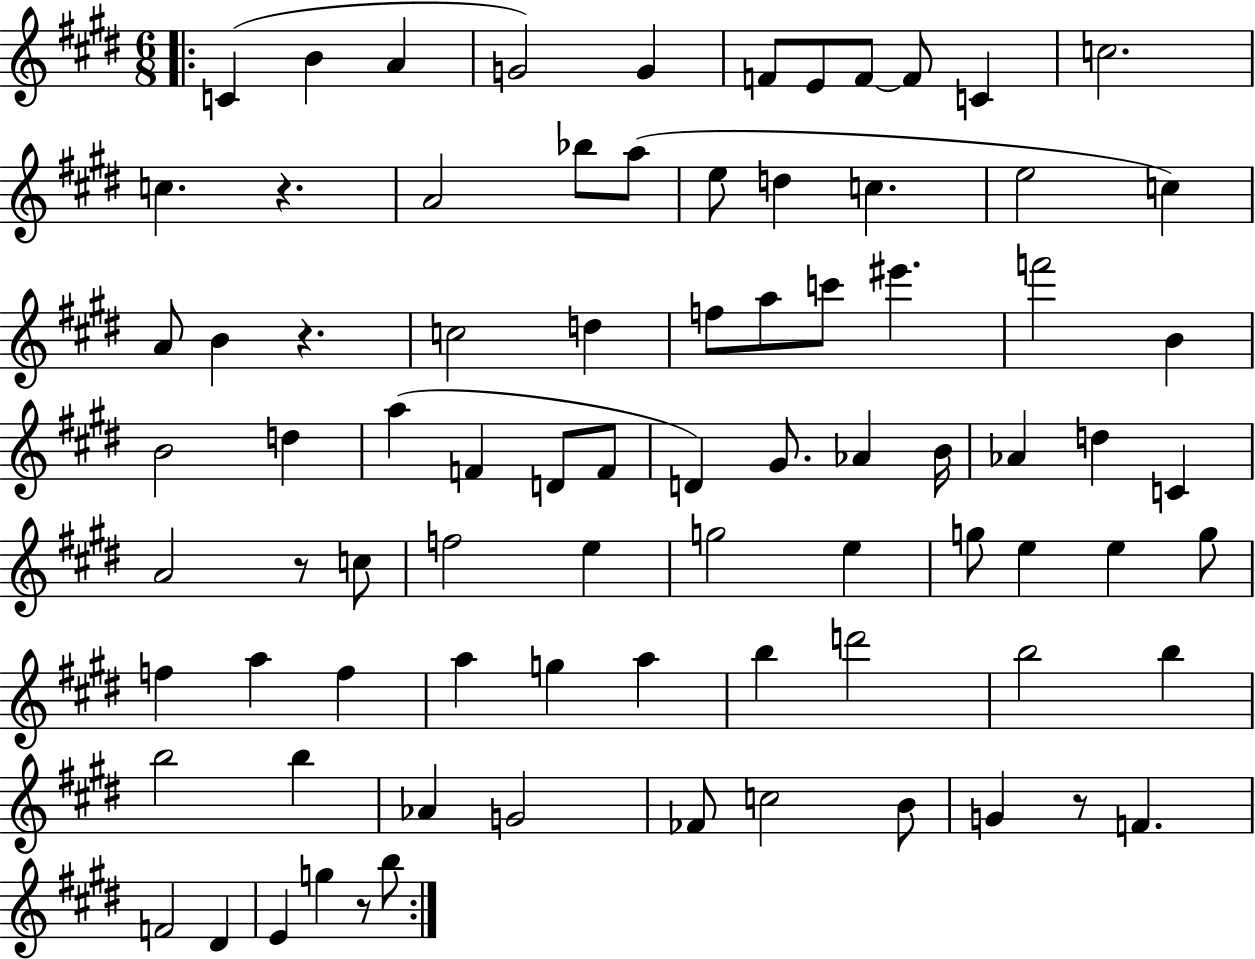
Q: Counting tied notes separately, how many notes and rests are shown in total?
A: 82